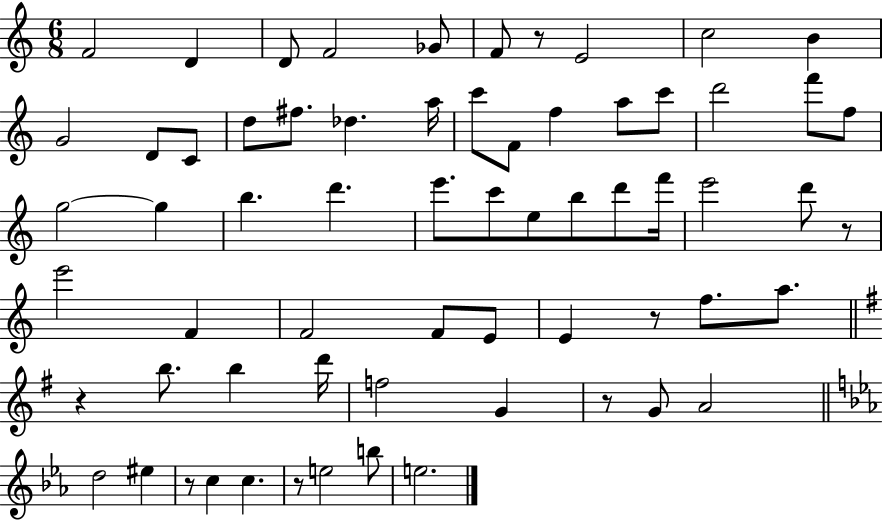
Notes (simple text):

F4/h D4/q D4/e F4/h Gb4/e F4/e R/e E4/h C5/h B4/q G4/h D4/e C4/e D5/e F#5/e. Db5/q. A5/s C6/e F4/e F5/q A5/e C6/e D6/h F6/e F5/e G5/h G5/q B5/q. D6/q. E6/e. C6/e E5/e B5/e D6/e F6/s E6/h D6/e R/e E6/h F4/q F4/h F4/e E4/e E4/q R/e F5/e. A5/e. R/q B5/e. B5/q D6/s F5/h G4/q R/e G4/e A4/h D5/h E#5/q R/e C5/q C5/q. R/e E5/h B5/e E5/h.